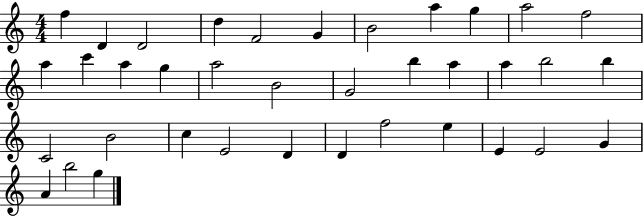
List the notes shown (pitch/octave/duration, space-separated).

F5/q D4/q D4/h D5/q F4/h G4/q B4/h A5/q G5/q A5/h F5/h A5/q C6/q A5/q G5/q A5/h B4/h G4/h B5/q A5/q A5/q B5/h B5/q C4/h B4/h C5/q E4/h D4/q D4/q F5/h E5/q E4/q E4/h G4/q A4/q B5/h G5/q